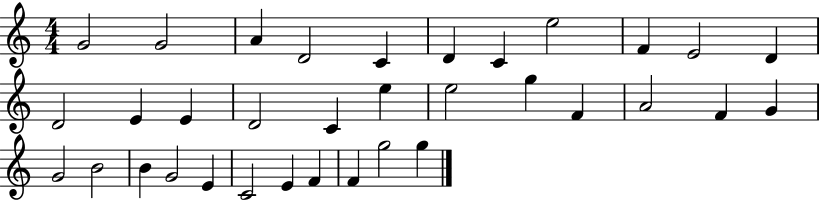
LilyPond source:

{
  \clef treble
  \numericTimeSignature
  \time 4/4
  \key c \major
  g'2 g'2 | a'4 d'2 c'4 | d'4 c'4 e''2 | f'4 e'2 d'4 | \break d'2 e'4 e'4 | d'2 c'4 e''4 | e''2 g''4 f'4 | a'2 f'4 g'4 | \break g'2 b'2 | b'4 g'2 e'4 | c'2 e'4 f'4 | f'4 g''2 g''4 | \break \bar "|."
}